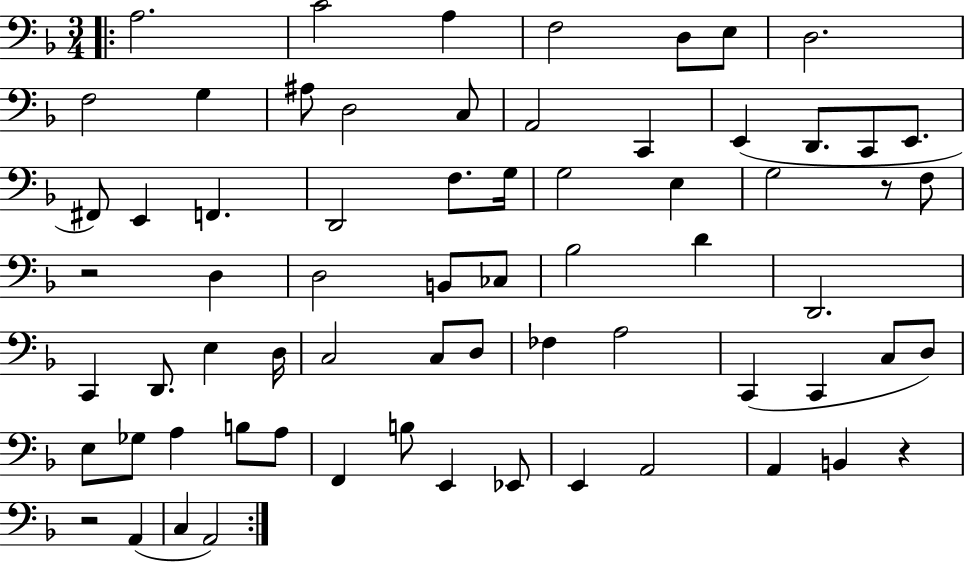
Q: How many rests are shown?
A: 4